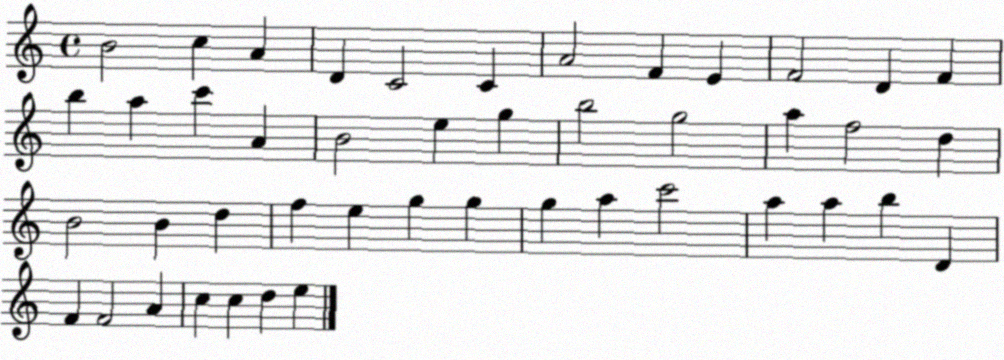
X:1
T:
M:C
L:1/8
K:C
B4 c2 A2 | D2 C4 C2 | A4 F2 E2 | F4 D2 F2 |
b2 a2 c'2 A2 | B4 e2 g2 | b4 g4 | a2 f4 d2 |
B4 B2 d2 | f2 e2 g2 g2 | g2 a2 c'4 | a2 a2 b2 D2 |
F2 F4 A2 | c2 c2 d2 e2 |]